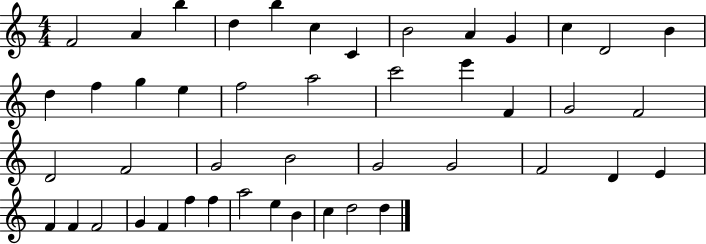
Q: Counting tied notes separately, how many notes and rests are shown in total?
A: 46